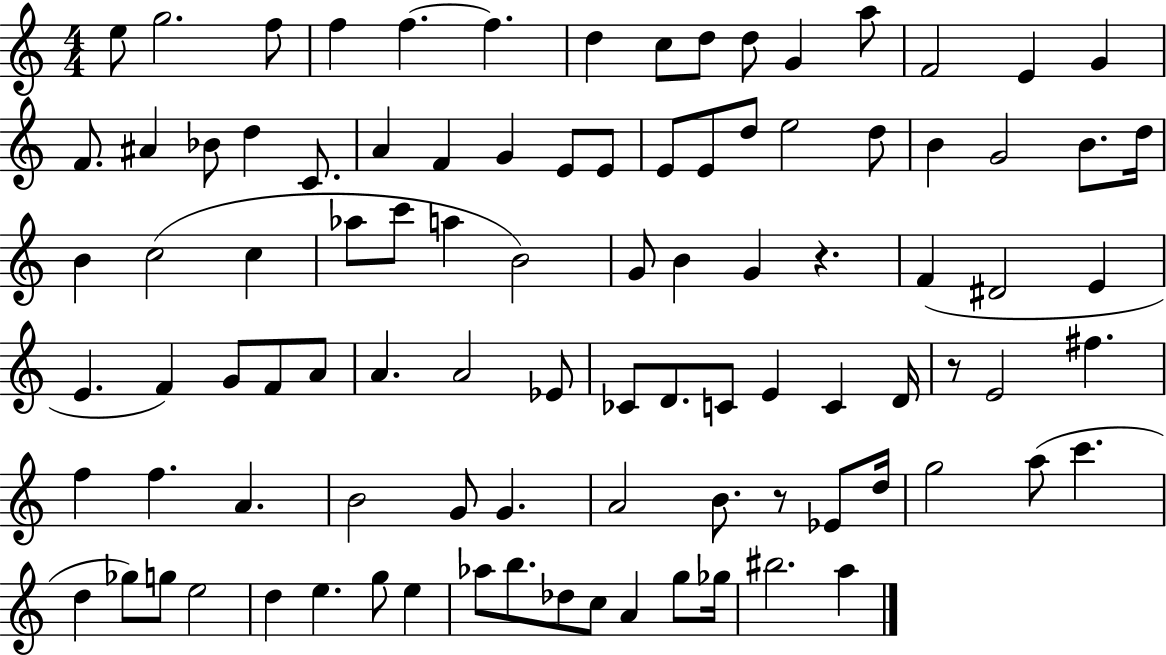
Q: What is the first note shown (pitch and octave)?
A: E5